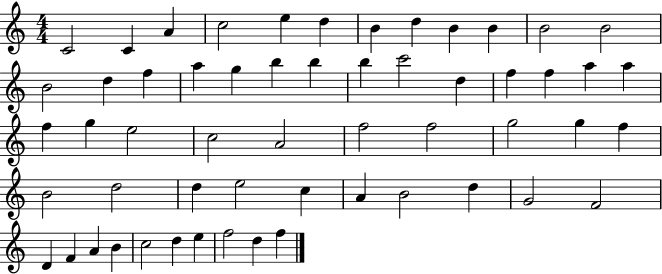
{
  \clef treble
  \numericTimeSignature
  \time 4/4
  \key c \major
  c'2 c'4 a'4 | c''2 e''4 d''4 | b'4 d''4 b'4 b'4 | b'2 b'2 | \break b'2 d''4 f''4 | a''4 g''4 b''4 b''4 | b''4 c'''2 d''4 | f''4 f''4 a''4 a''4 | \break f''4 g''4 e''2 | c''2 a'2 | f''2 f''2 | g''2 g''4 f''4 | \break b'2 d''2 | d''4 e''2 c''4 | a'4 b'2 d''4 | g'2 f'2 | \break d'4 f'4 a'4 b'4 | c''2 d''4 e''4 | f''2 d''4 f''4 | \bar "|."
}